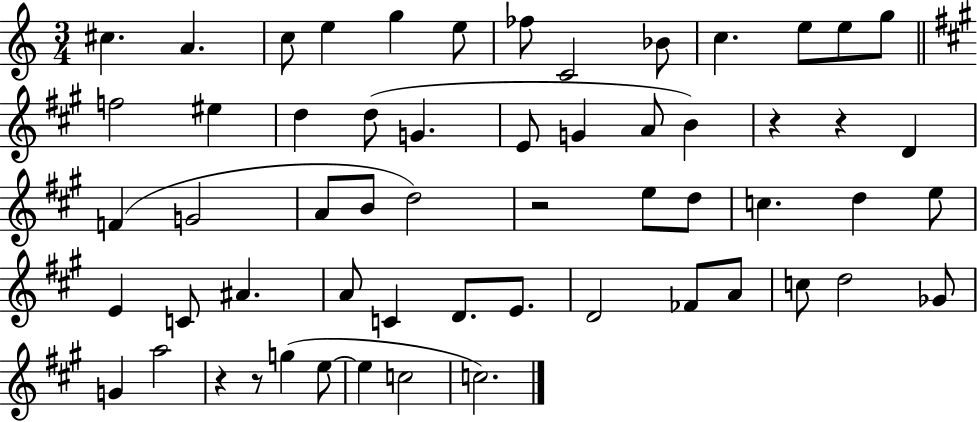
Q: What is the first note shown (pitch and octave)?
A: C#5